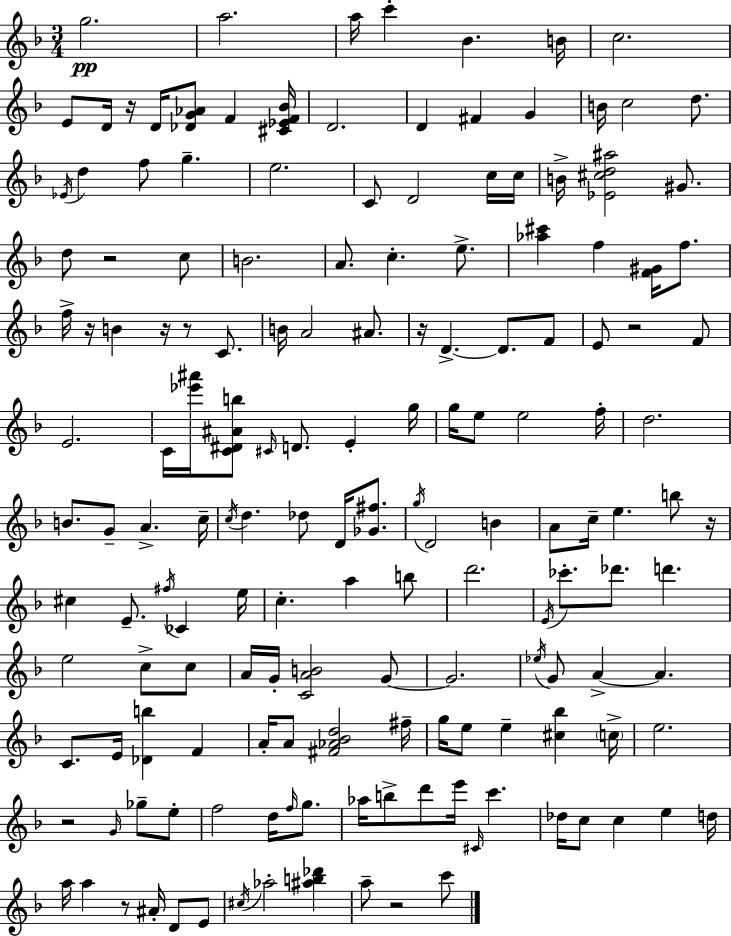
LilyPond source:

{
  \clef treble
  \numericTimeSignature
  \time 3/4
  \key f \major
  g''2.\pp | a''2. | a''16 c'''4-. bes'4. b'16 | c''2. | \break e'8 d'16 r16 d'16 <des' g' aes'>8 f'4 <cis' ees' f' bes'>16 | d'2. | d'4 fis'4 g'4 | b'16 c''2 d''8. | \break \acciaccatura { ees'16 } d''4 f''8 g''4.-- | e''2. | c'8 d'2 c''16 c''16 | b'16-> <ees' cis'' d'' ais''>2 gis'8. | \break d''8 r2 c''8 | b'2. | a'8. c''4.-. e''8.-> | <aes'' cis'''>4 f''4 <f' gis'>16 f''8. | \break f''16-> r16 b'4 r16 r8 c'8. | b'16 a'2 ais'8. | r16 d'4.->~ d'8. f'8 | e'8 r2 f'8 | \break e'2. | c'16 <ees''' ais'''>16 <c' dis' ais' b''>8 \grace { cis'16 } d'8. e'4-. g''16 | g''16 e''8 e''2 f''16-. | d''2. | \break b'8. g'8-- a'4.-> c''16-- | \acciaccatura { c''16 } d''4. des''8 d'16 <ges' fis''>8. | \acciaccatura { g''16 } d'2 b'4 | a'8 c''16-- e''4. b''8 r16 | \break cis''4 e'8.-- \acciaccatura { fis''16 } ces'4 e''16 | c''4.-. a''4 b''8 | d'''2. | \acciaccatura { e'16 } ces'''8.-. des'''8. d'''4. | \break e''2 c''8-> c''8 | a'16 g'16-. <c' a' b'>2 g'8~ | g'2. | \acciaccatura { ees''16 } g'8 a'4->~ a'4. | \break c'8. e'16 <des' b''>4 f'4 | a'16-. a'8 <fis' aes' bes' d''>2 fis''16-- | g''16 e''8 e''4-- <cis'' bes''>4 \parenthesize c''16-> | e''2. | \break r2 \grace { g'16 } ges''8-- e''8-. | f''2 d''16 \grace { f''16 } g''8. | aes''16 b''8-> d'''8 e'''16 \grace { cis'16 } c'''4. | des''16 c''8 c''4 e''4 d''16 | \break a''16 a''4 r8 ais'16-. d'8 e'8 | \acciaccatura { cis''16 } aes''2-. <ais'' b'' des'''>4 | a''8-- r2 c'''8 | \bar "|."
}